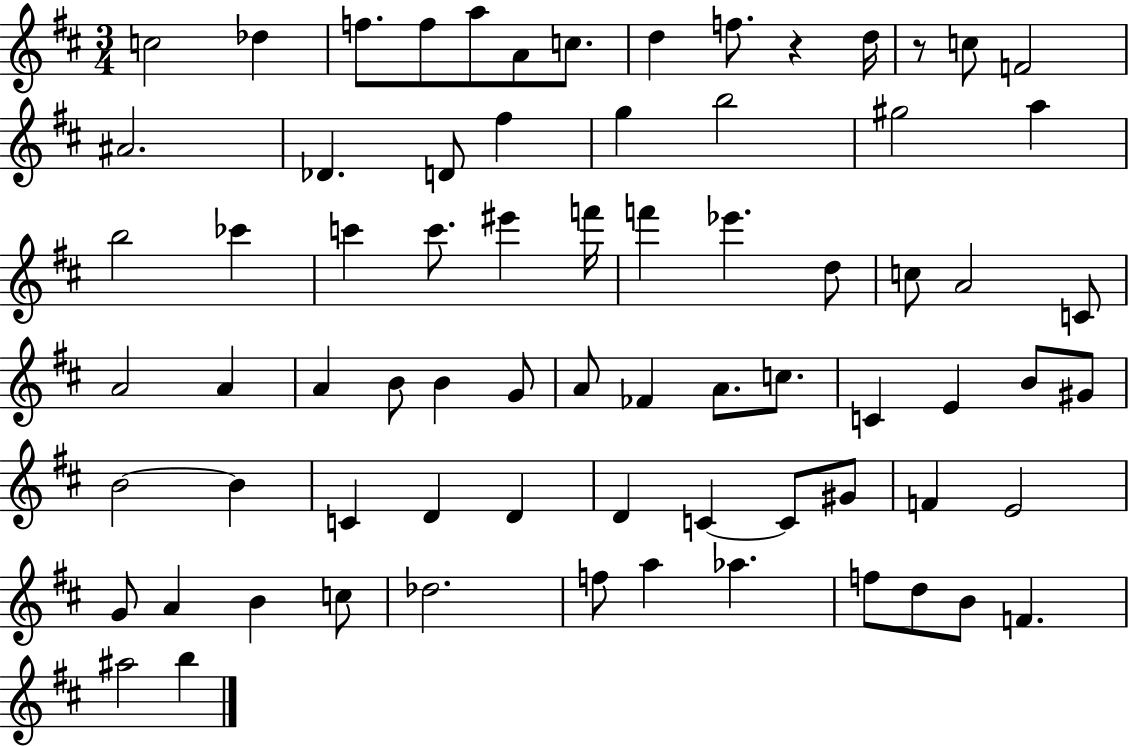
{
  \clef treble
  \numericTimeSignature
  \time 3/4
  \key d \major
  c''2 des''4 | f''8. f''8 a''8 a'8 c''8. | d''4 f''8. r4 d''16 | r8 c''8 f'2 | \break ais'2. | des'4. d'8 fis''4 | g''4 b''2 | gis''2 a''4 | \break b''2 ces'''4 | c'''4 c'''8. eis'''4 f'''16 | f'''4 ees'''4. d''8 | c''8 a'2 c'8 | \break a'2 a'4 | a'4 b'8 b'4 g'8 | a'8 fes'4 a'8. c''8. | c'4 e'4 b'8 gis'8 | \break b'2~ b'4 | c'4 d'4 d'4 | d'4 c'4~ c'8 gis'8 | f'4 e'2 | \break g'8 a'4 b'4 c''8 | des''2. | f''8 a''4 aes''4. | f''8 d''8 b'8 f'4. | \break ais''2 b''4 | \bar "|."
}